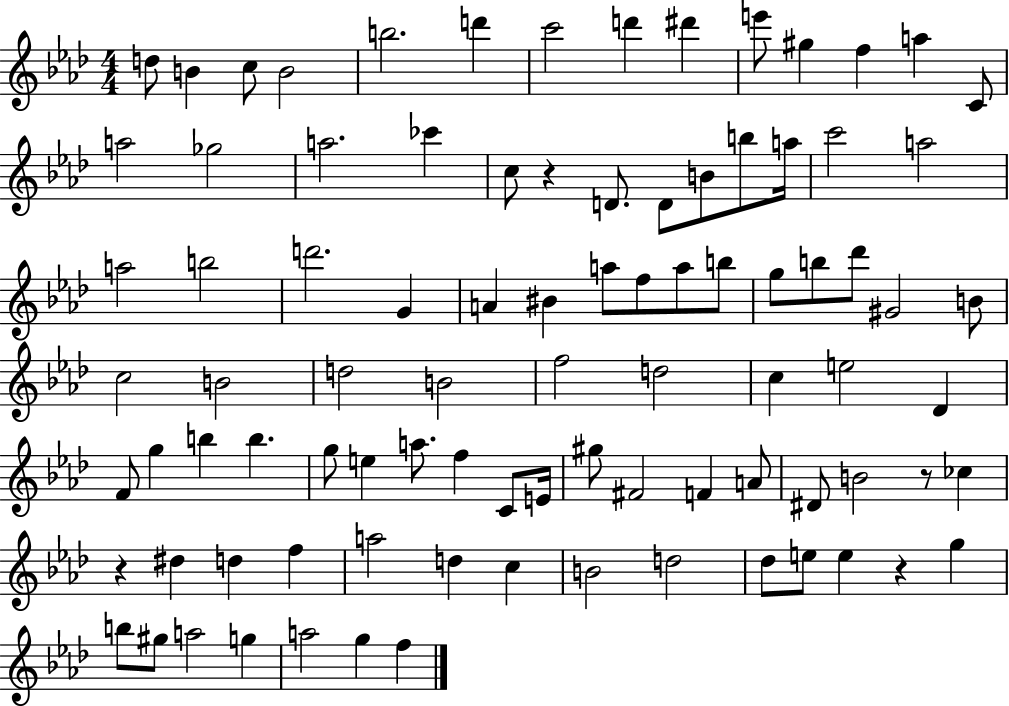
X:1
T:
M:4/4
L:1/8
K:Ab
=d =B2 c =B4 | =b6 =d'2 | c'4 =d'2 ^d'2 | =e' ^g2 f2 =a2 C |
=a4 _g4 | =a6 _c'2 | c z2 =D3/2 =D =B =b =a/2 | c'4 =a4 |
=a4 =b4 | =d'6 G2 | =A2 ^B2 =a f =a =b | g =b d' ^G4 =B |
c4 =B4 | =d4 =B4 | f4 =d4 | c2 =e4 D2 |
F g2 =b2 =b3 | g =e2 =a3/2 f2 C =E/2 | ^g ^F4 =F2 =A | ^D =B4 z _c2 |
z2 ^d2 =d2 f2 | =a4 =d2 c2 | =B4 =d4 | d =e =e2 z2 g2 |
=b ^g =a4 =g2 | =a4 g2 f2 |]